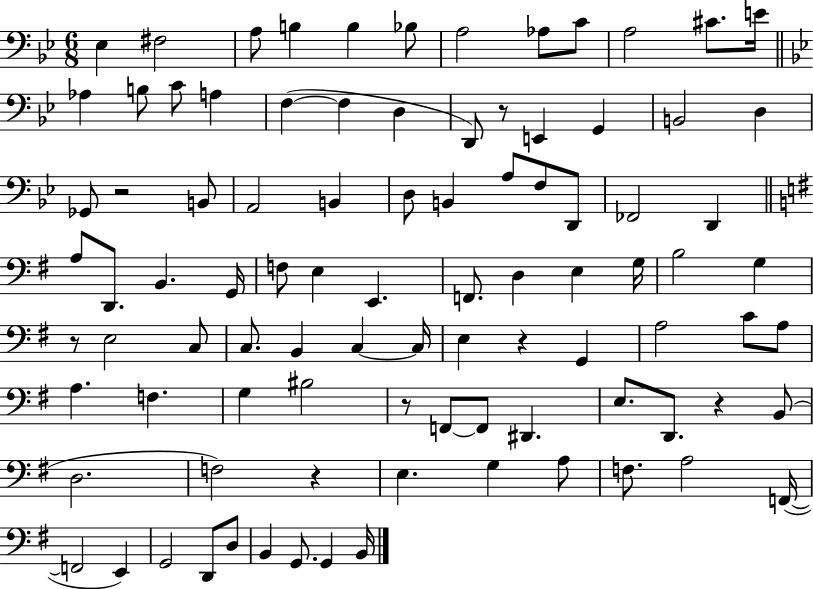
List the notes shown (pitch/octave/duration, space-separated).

Eb3/q F#3/h A3/e B3/q B3/q Bb3/e A3/h Ab3/e C4/e A3/h C#4/e. E4/s Ab3/q B3/e C4/e A3/q F3/q F3/q D3/q D2/e R/e E2/q G2/q B2/h D3/q Gb2/e R/h B2/e A2/h B2/q D3/e B2/q A3/e F3/e D2/e Fb2/h D2/q A3/e D2/e. B2/q. G2/s F3/e E3/q E2/q. F2/e. D3/q E3/q G3/s B3/h G3/q R/e E3/h C3/e C3/e. B2/q C3/q C3/s E3/q R/q G2/q A3/h C4/e A3/e A3/q. F3/q. G3/q B#3/h R/e F2/e F2/e D#2/q. E3/e. D2/e. R/q B2/e D3/h. F3/h R/q E3/q. G3/q A3/e F3/e. A3/h F2/s F2/h E2/q G2/h D2/e D3/e B2/q G2/e. G2/q B2/s